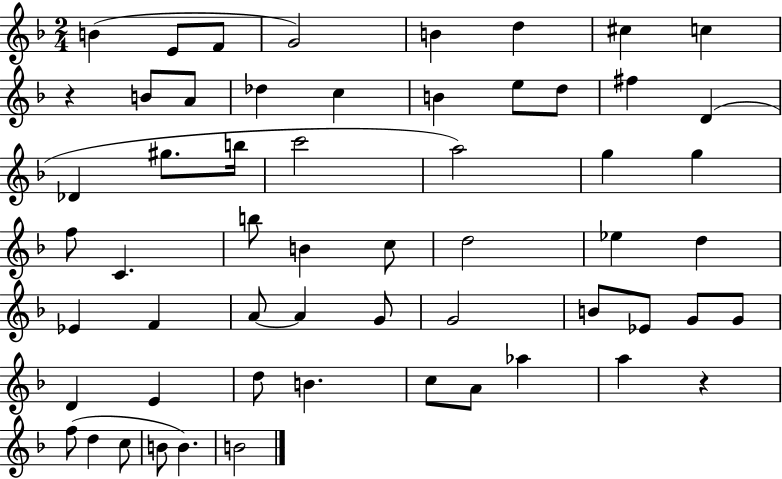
{
  \clef treble
  \numericTimeSignature
  \time 2/4
  \key f \major
  b'4( e'8 f'8 | g'2) | b'4 d''4 | cis''4 c''4 | \break r4 b'8 a'8 | des''4 c''4 | b'4 e''8 d''8 | fis''4 d'4( | \break des'4 gis''8. b''16 | c'''2 | a''2) | g''4 g''4 | \break f''8 c'4. | b''8 b'4 c''8 | d''2 | ees''4 d''4 | \break ees'4 f'4 | a'8~ a'4 g'8 | g'2 | b'8 ees'8 g'8 g'8 | \break d'4 e'4 | d''8 b'4. | c''8 a'8 aes''4 | a''4 r4 | \break f''8( d''4 c''8 | b'8 b'4.) | b'2 | \bar "|."
}